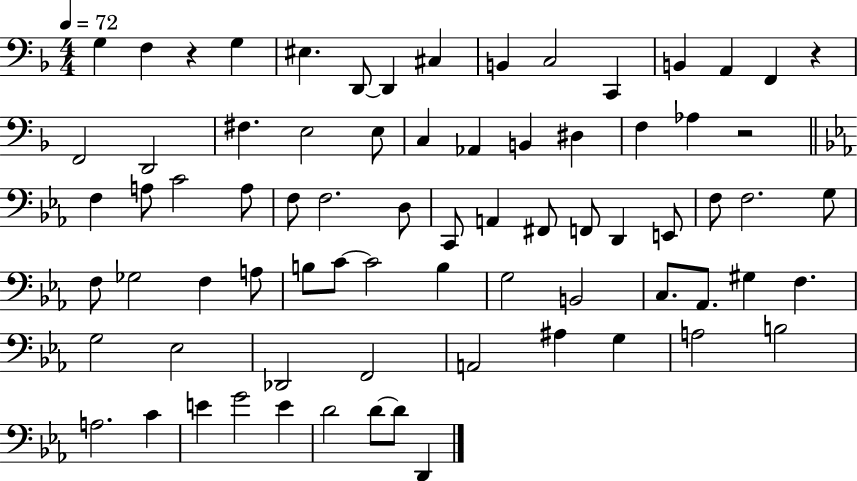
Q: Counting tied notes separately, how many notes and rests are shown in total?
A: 75